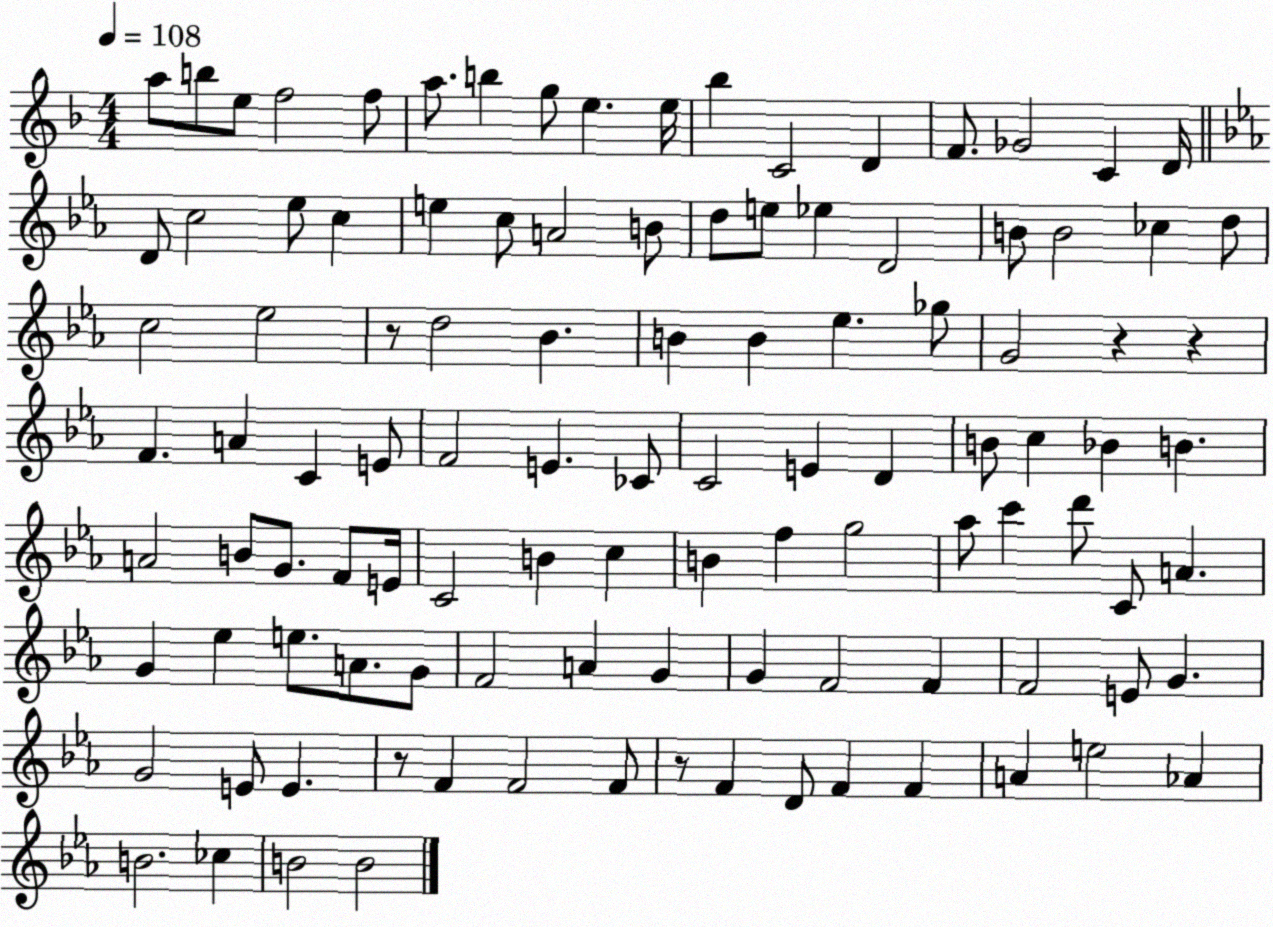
X:1
T:
M:4/4
L:1/8
Q:1/4=108
K:F
a =b e f4 f | a3/2 =b2 g e3 e/2 | b2 C4 D2 | F3/2 _G4 C2 D/2 ||
K:Eb
D c4 e c2 | =e2 c =A4 =B | d =e _e2 D4 | =B =B4 _c2 d |
c4 e4 | z d4 B3 | =B2 =B2 e3 _g | G4 z2 z2 |
F3 =A2 C2 =E | F4 =E3 _C | C4 =E2 D2 | =B c2 _B2 =B3 |
=A4 =B G3/2 F =E/2 | C4 =B2 c2 | =B2 f2 g4 | a c'2 d' C =A3 |
G2 e2 =e3/2 =A3/2 G | F4 =A2 G2 | G2 F4 F2 | F4 =E G3 |
G4 =E =E3 | z F2 F4 F | z F2 D F2 F2 | =A2 =e4 _A2 |
=B6 _c2 | =B4 =B4 |]